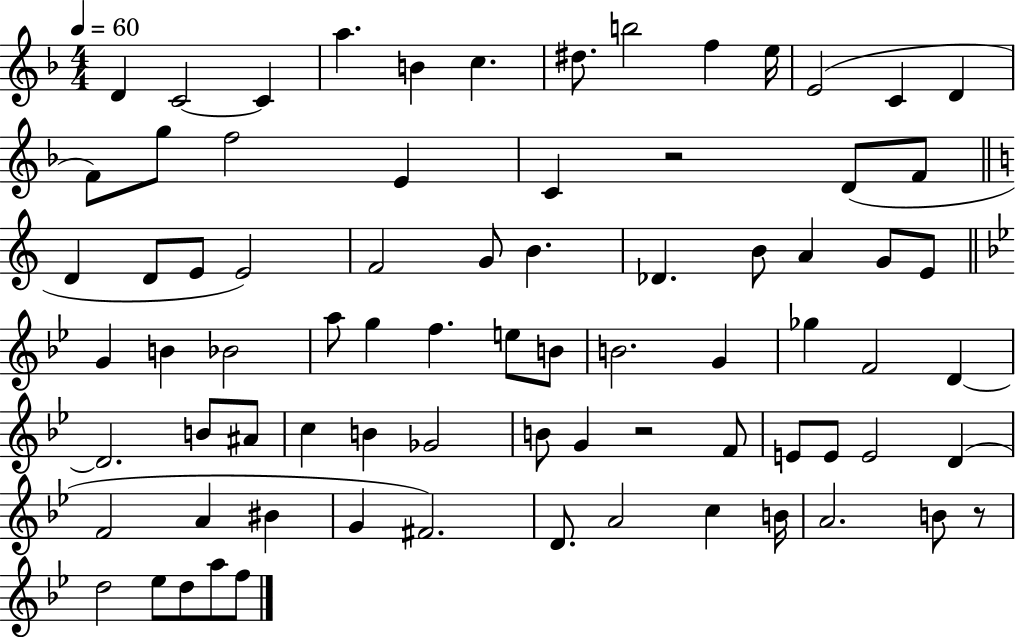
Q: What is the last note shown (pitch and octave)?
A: F5